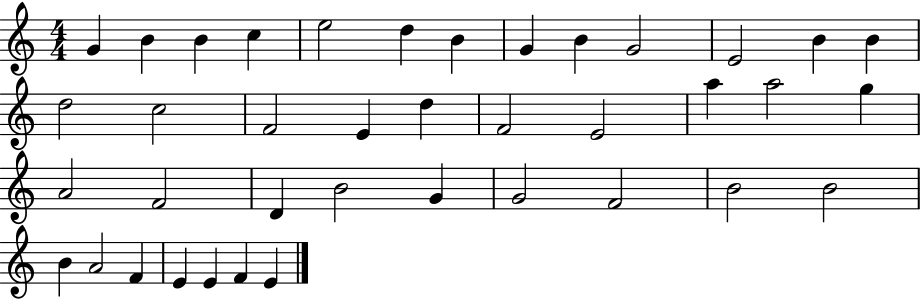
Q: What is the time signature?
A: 4/4